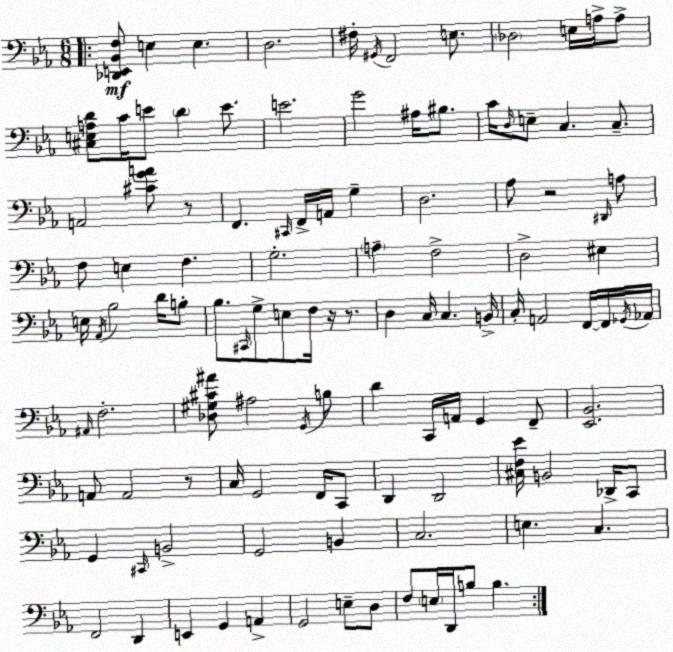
X:1
T:
M:6/8
L:1/8
K:Cm clef=bass
|: !mf![_D,,=E,,B,,F,] =E,2 =E,3 | D,6 | .^F,/2 {/^G,,/2} =F,,4 =E,3/2 | _D,4 =E,/2 !accent!=A,/2 !accent!=A, |
[^C,=E,=A,D] =C/2 =E D2 =E3/2 | =E6 | G4 ^A,/2 ^B,3/2 | C/2 {D,/2} !tenuto!=E, C,3 !tenuto!C,3/2 |
=A,,4 [^CG=A] z | F,,3 {^C,,/2} !accent!F,,/2 =A,,/2 !tenuto!G,2 | D,6 | A, z4 {^D,,/2} =A, |
F, =E,2 F,3 | .G,6 | !tenuto!=A,2 !accent!F,4 | !accent!D,4 ^E,2 |
=E,/2 {/A,,/2} B,4 D/2 .=B, | B,3/2 {^C,,/2} !accent!G, =E, F,/2 z/2 z3/2 | D,2 C,/2 C,3 !accent!=B,,/2 | .C,/2 =A,,4 F,,/2- F,,/2 {/_G,,/2} _A,,/2 |
{^A,,/2} .F,6 | [_D,^G,^C^A] ^A,4 {/=G,,/2} =B, | D2 C,,/2 =A,,/2 G,,2 !tenuto!F,, | [E,,B,,]6 |
=A,, =A,,4 z | C,/2 G,,4 F,,/2 C,, | D,,2 D,,4 | [^C,F,E]/2 =B,,4 !accent!_D,,/2 =C,, |
G,,2 {^C,,/2} !accent!=B,,4 | G,,4 =B,,2 | C,6 | =E,3 C,3 |
F,,4 D,,2 | =E,,2 G,,2 !accent!=A,,2 | G,,4 !tenuto!=E, D, | F, =E,/2 D,,/2 =B, =B,3 :|